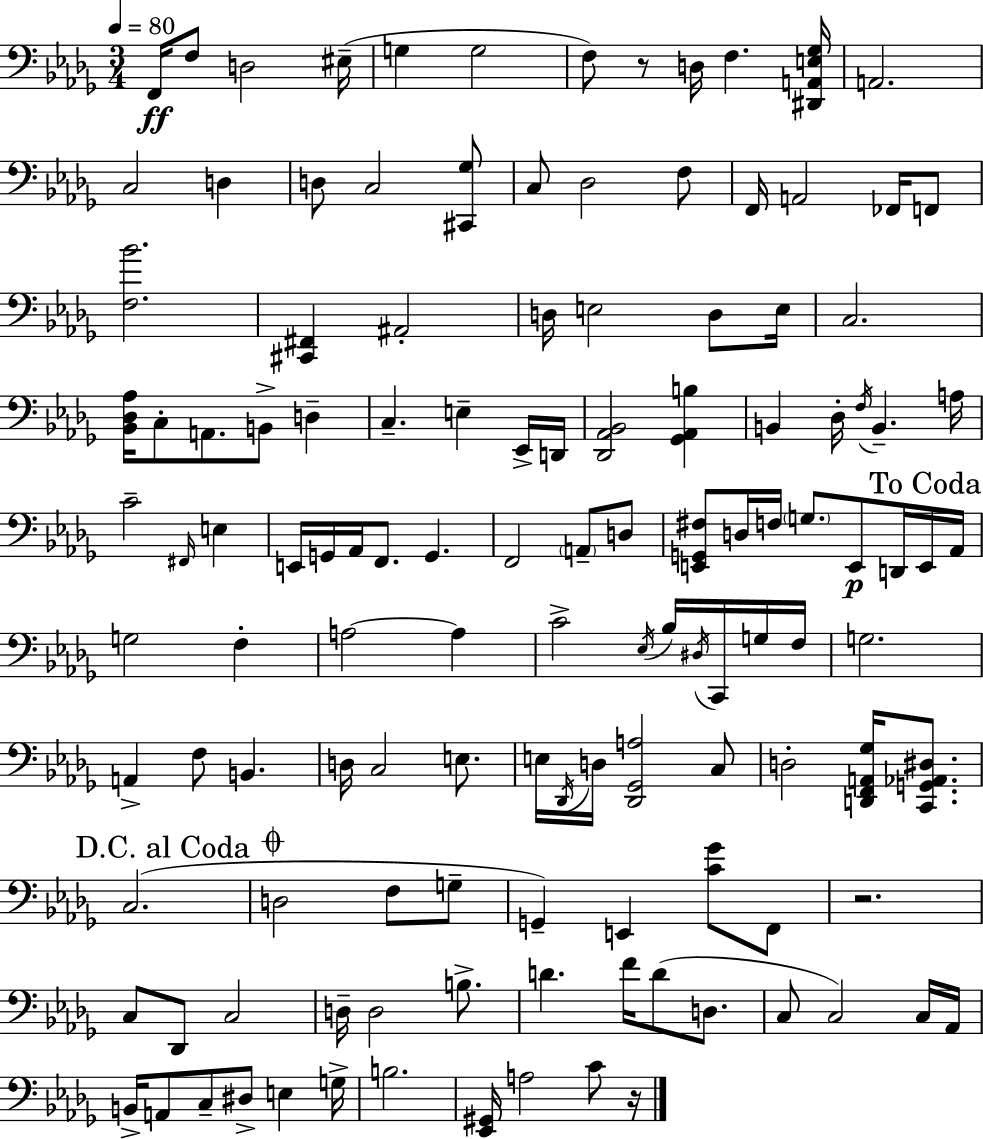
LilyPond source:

{
  \clef bass
  \numericTimeSignature
  \time 3/4
  \key bes \minor
  \tempo 4 = 80
  f,16\ff f8 d2 eis16--( | g4 g2 | f8) r8 d16 f4. <dis, a, e ges>16 | a,2. | \break c2 d4 | d8 c2 <cis, ges>8 | c8 des2 f8 | f,16 a,2 fes,16 f,8 | \break <f bes'>2. | <cis, fis,>4 ais,2-. | d16 e2 d8 e16 | c2. | \break <bes, des aes>16 c8-. a,8. b,8-> d4-- | c4.-- e4-- ees,16-> d,16 | <des, aes, bes,>2 <ges, aes, b>4 | b,4 des16-. \acciaccatura { f16 } b,4.-- a16 | \break c'2-- \grace { fis,16 } e4 | e,16 g,16 aes,16 f,8. g,4. | f,2 \parenthesize a,8-- d8 | <e, g, fis>8 d16 f16 \parenthesize g8. e,8\p d,16 e,16 aes,16 | \break \once \override Score.RehearsalMark.break-visibility = #begin-of-line-invisible \once \override Score.RehearsalMark.self-alignment-X = #RIGHT \mark "To Coda" g2 f4-. | a2~ a4 | c'2-> \acciaccatura { ees16 } bes16 \acciaccatura { dis16 } c,16 g16 f16 | g2. | \break a,4-> f8 b,4. | d16 c2 e8. | e16 \acciaccatura { des,16 } d16 <des, ges, a>2 c8 | d2-. <d, f, a, ges>16 <c, g, aes, dis>8. | \break c2.( | \once \override Score.RehearsalMark.break-visibility = #begin-of-line-invisible \once \override Score.RehearsalMark.self-alignment-X = #RIGHT \mark "D.C. al Coda" <>^\markup { \musicglyph "scripts.coda" } d2 f8 g8-- | g,4--) e,4 <c' ges'>8 f,8 | r2. | \break c8 des,8 c2 | d16-- d2 b8.-> | d'4. f'16 d'8( d8. | c8 c2) c16 aes,16 | \break b,16-> a,8 c8-- dis8-> e4 g16-> | b2. | <ees, gis,>16 a2 c'8 r16 | \bar "|."
}